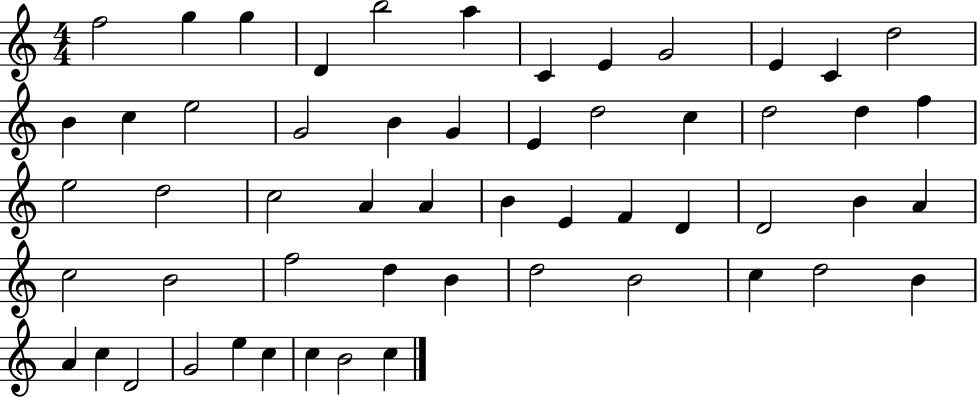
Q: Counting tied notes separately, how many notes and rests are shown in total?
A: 55